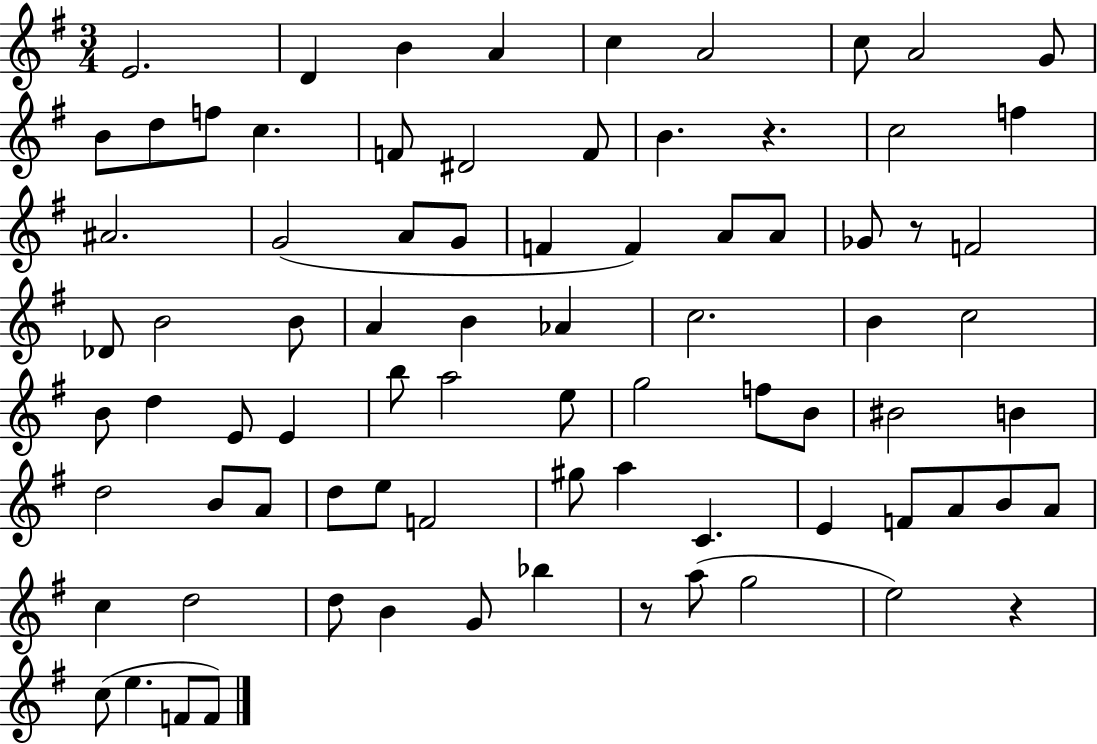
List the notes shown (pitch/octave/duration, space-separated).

E4/h. D4/q B4/q A4/q C5/q A4/h C5/e A4/h G4/e B4/e D5/e F5/e C5/q. F4/e D#4/h F4/e B4/q. R/q. C5/h F5/q A#4/h. G4/h A4/e G4/e F4/q F4/q A4/e A4/e Gb4/e R/e F4/h Db4/e B4/h B4/e A4/q B4/q Ab4/q C5/h. B4/q C5/h B4/e D5/q E4/e E4/q B5/e A5/h E5/e G5/h F5/e B4/e B#4/h B4/q D5/h B4/e A4/e D5/e E5/e F4/h G#5/e A5/q C4/q. E4/q F4/e A4/e B4/e A4/e C5/q D5/h D5/e B4/q G4/e Bb5/q R/e A5/e G5/h E5/h R/q C5/e E5/q. F4/e F4/e